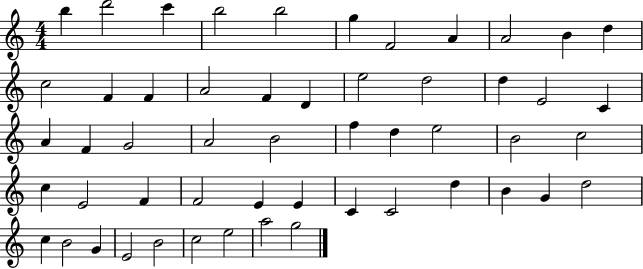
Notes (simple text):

B5/q D6/h C6/q B5/h B5/h G5/q F4/h A4/q A4/h B4/q D5/q C5/h F4/q F4/q A4/h F4/q D4/q E5/h D5/h D5/q E4/h C4/q A4/q F4/q G4/h A4/h B4/h F5/q D5/q E5/h B4/h C5/h C5/q E4/h F4/q F4/h E4/q E4/q C4/q C4/h D5/q B4/q G4/q D5/h C5/q B4/h G4/q E4/h B4/h C5/h E5/h A5/h G5/h